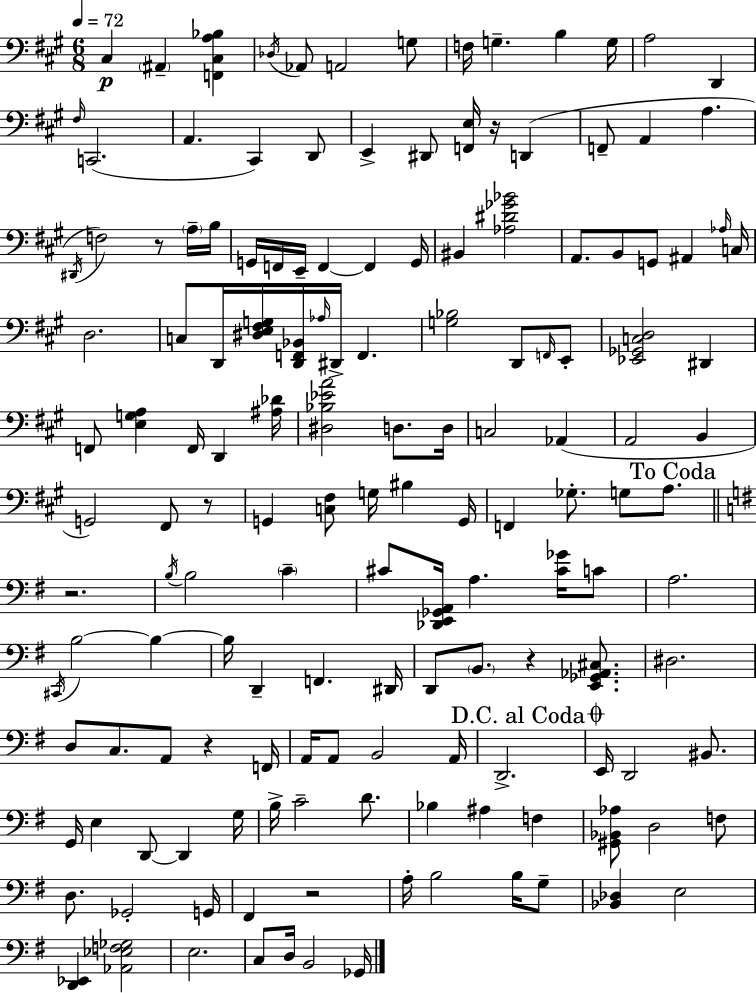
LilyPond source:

{
  \clef bass
  \numericTimeSignature
  \time 6/8
  \key a \major
  \tempo 4 = 72
  cis4\p \parenthesize ais,4-- <f, cis a bes>4 | \acciaccatura { des16 } aes,8 a,2 g8 | f16 g4.-- b4 g16 | a2 d,4 | \break \grace { fis16 } c,2.( | a,4. cis,4) d,8 | e,4-> dis,8 <f, e>16 r16 d,4( | f,8-- a,4 a4. | \break \acciaccatura { dis,16 }) f2 r8 \parenthesize a16-- b16 | g,16 f,16 e,16-- f,4~ f,4 g,16 | bis,4 <aes dis' ges' bes'>2 | a,8. b,8 g,8 ais,4 \grace { aes16 } c16 | \break d2. | c8 d,16 <dis e fis g>16 <d, f, bes,>16 \grace { aes16 } dis,16-> f,4. | <g bes>2 d,8 \grace { f,16 } e,8-. | <ees, ges, c d>2 dis,4 | \break f,8 <e g a>4 f,16 d,4 <ais des'>16 | <dis bes ees' a'>2 d8. d16 | c2 aes,4( | a,2 b,4 | \break g,2) fis,8 r8 | g,4 <c fis>8 g16 bis4 g,16 | f,4 ges8.-. g8 a8. | \once \override Score.RehearsalMark.break-visibility = #begin-of-line-invisible \once \override Score.RehearsalMark.self-alignment-X = #RIGHT \mark "To Coda" \bar "||" \break \key g \major r2. | \acciaccatura { b16 } b2 \parenthesize c'4-- | cis'8 <des, e, ges, a,>16 a4. <cis' ges'>16 c'8 | a2. | \break \acciaccatura { cis,16 } b2~ b4~ | b16 d,4-- f,4. dis,16 | d,8 \parenthesize b,8. r4 <e, ges, aes, cis>8. | dis2. | \break d8 c8. a,8 r4 f,16 | a,16 a,8 b,2 a,16 | d,2.-> | \once \override Score.RehearsalMark.break-visibility = #begin-of-line-invisible \once \override Score.RehearsalMark.self-alignment-X = #RIGHT \mark "D.C. al Coda" <>^\markup { \musicglyph "scripts.coda" } e,16 d,2 bis,8. | \break g,16 e4 d,8~ d,4 g16 | b16-> c'2-- d'8. | bes4 ais4 f4 | <gis, bes, aes>8 d2 f8 | \break d8. ges,2-. g,16 | fis,4 r2 | a16-. b2 b16 g8-- | <bes, des>4 e2 | \break <d, ees,>4 <aes, ees f ges>2 | e2. | c8 d16 b,2 ges,16 | \bar "|."
}